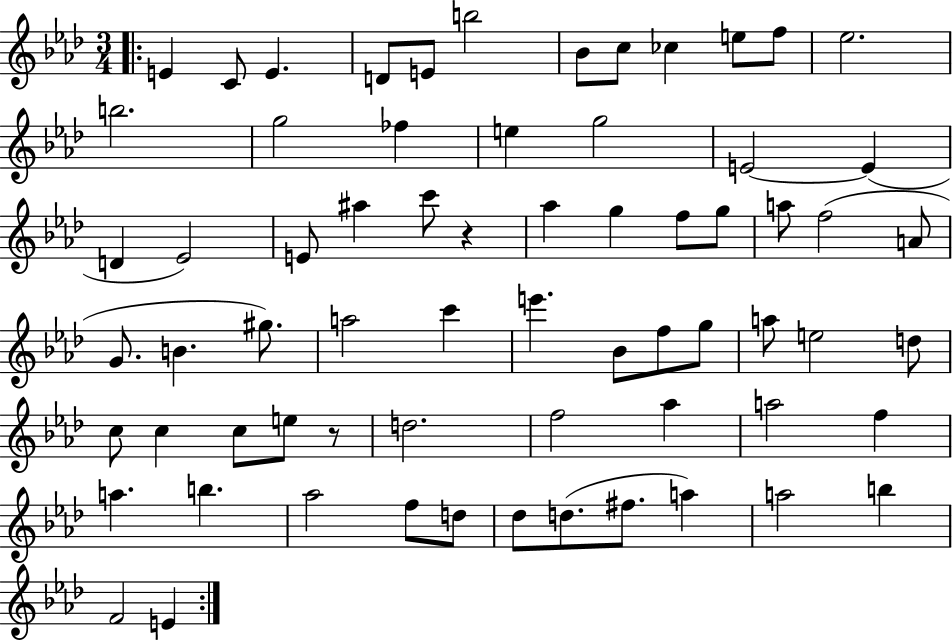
E4/q C4/e E4/q. D4/e E4/e B5/h Bb4/e C5/e Cb5/q E5/e F5/e Eb5/h. B5/h. G5/h Fb5/q E5/q G5/h E4/h E4/q D4/q Eb4/h E4/e A#5/q C6/e R/q Ab5/q G5/q F5/e G5/e A5/e F5/h A4/e G4/e. B4/q. G#5/e. A5/h C6/q E6/q. Bb4/e F5/e G5/e A5/e E5/h D5/e C5/e C5/q C5/e E5/e R/e D5/h. F5/h Ab5/q A5/h F5/q A5/q. B5/q. Ab5/h F5/e D5/e Db5/e D5/e. F#5/e. A5/q A5/h B5/q F4/h E4/q